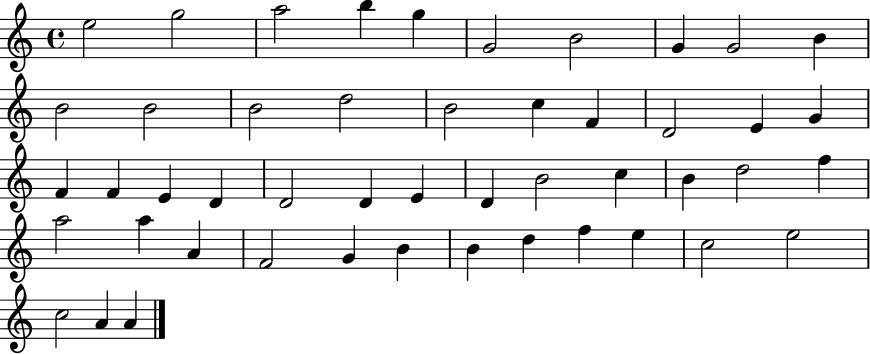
{
  \clef treble
  \time 4/4
  \defaultTimeSignature
  \key c \major
  e''2 g''2 | a''2 b''4 g''4 | g'2 b'2 | g'4 g'2 b'4 | \break b'2 b'2 | b'2 d''2 | b'2 c''4 f'4 | d'2 e'4 g'4 | \break f'4 f'4 e'4 d'4 | d'2 d'4 e'4 | d'4 b'2 c''4 | b'4 d''2 f''4 | \break a''2 a''4 a'4 | f'2 g'4 b'4 | b'4 d''4 f''4 e''4 | c''2 e''2 | \break c''2 a'4 a'4 | \bar "|."
}